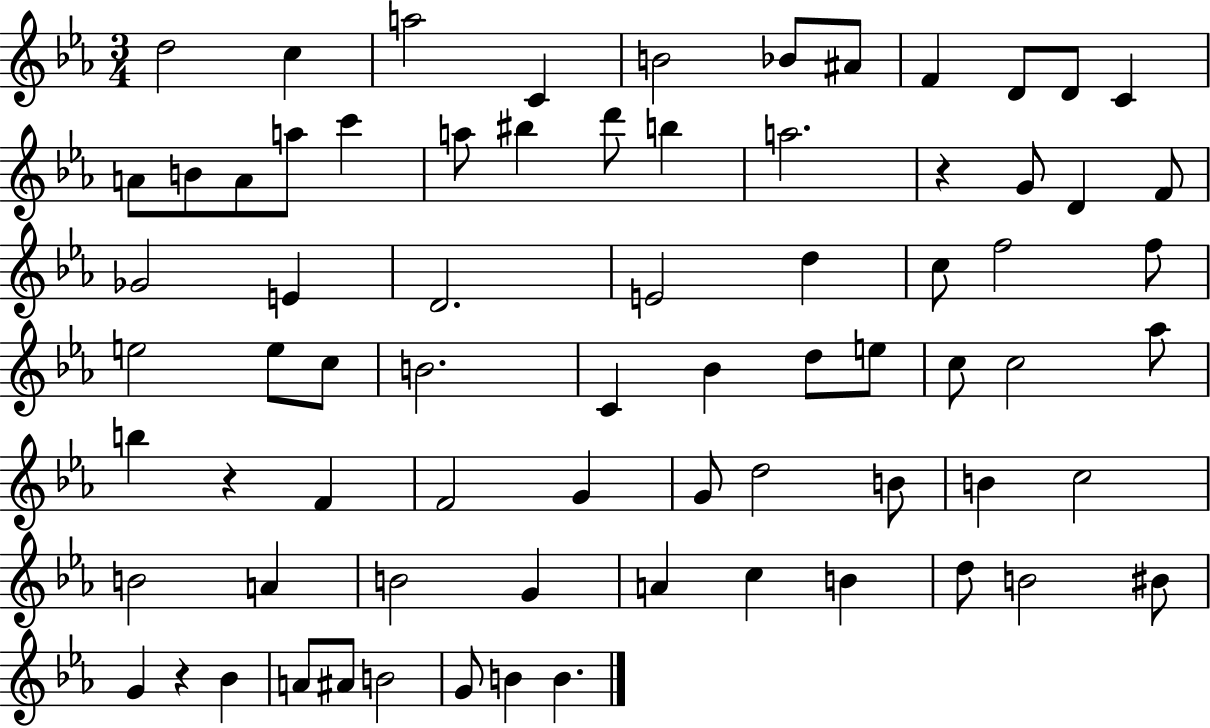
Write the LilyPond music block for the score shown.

{
  \clef treble
  \numericTimeSignature
  \time 3/4
  \key ees \major
  d''2 c''4 | a''2 c'4 | b'2 bes'8 ais'8 | f'4 d'8 d'8 c'4 | \break a'8 b'8 a'8 a''8 c'''4 | a''8 bis''4 d'''8 b''4 | a''2. | r4 g'8 d'4 f'8 | \break ges'2 e'4 | d'2. | e'2 d''4 | c''8 f''2 f''8 | \break e''2 e''8 c''8 | b'2. | c'4 bes'4 d''8 e''8 | c''8 c''2 aes''8 | \break b''4 r4 f'4 | f'2 g'4 | g'8 d''2 b'8 | b'4 c''2 | \break b'2 a'4 | b'2 g'4 | a'4 c''4 b'4 | d''8 b'2 bis'8 | \break g'4 r4 bes'4 | a'8 ais'8 b'2 | g'8 b'4 b'4. | \bar "|."
}